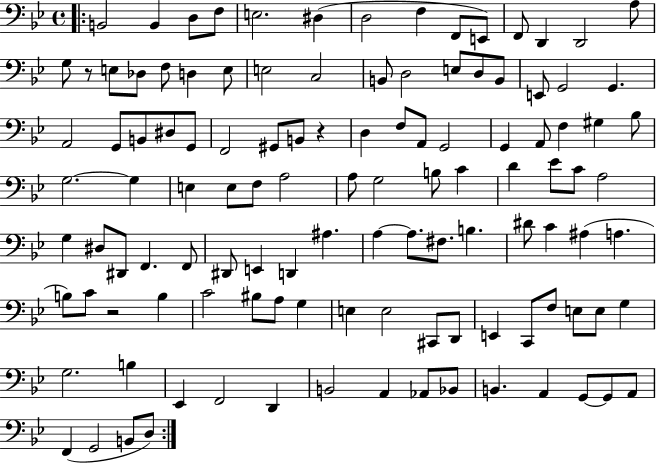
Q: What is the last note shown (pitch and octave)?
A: D3